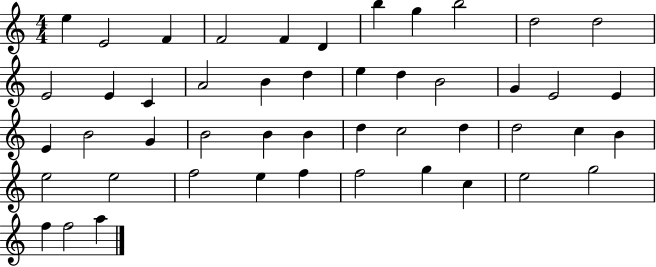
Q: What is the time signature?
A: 4/4